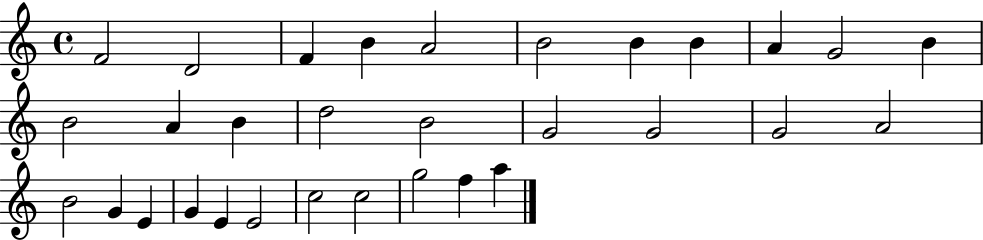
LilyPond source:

{
  \clef treble
  \time 4/4
  \defaultTimeSignature
  \key c \major
  f'2 d'2 | f'4 b'4 a'2 | b'2 b'4 b'4 | a'4 g'2 b'4 | \break b'2 a'4 b'4 | d''2 b'2 | g'2 g'2 | g'2 a'2 | \break b'2 g'4 e'4 | g'4 e'4 e'2 | c''2 c''2 | g''2 f''4 a''4 | \break \bar "|."
}